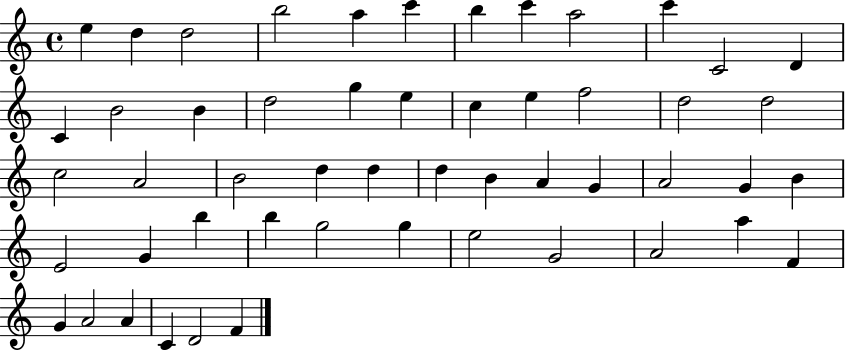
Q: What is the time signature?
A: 4/4